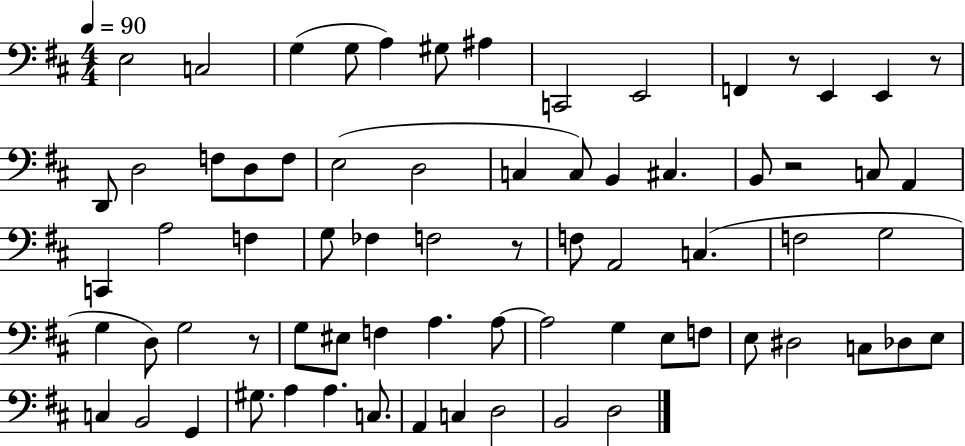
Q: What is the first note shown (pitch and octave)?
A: E3